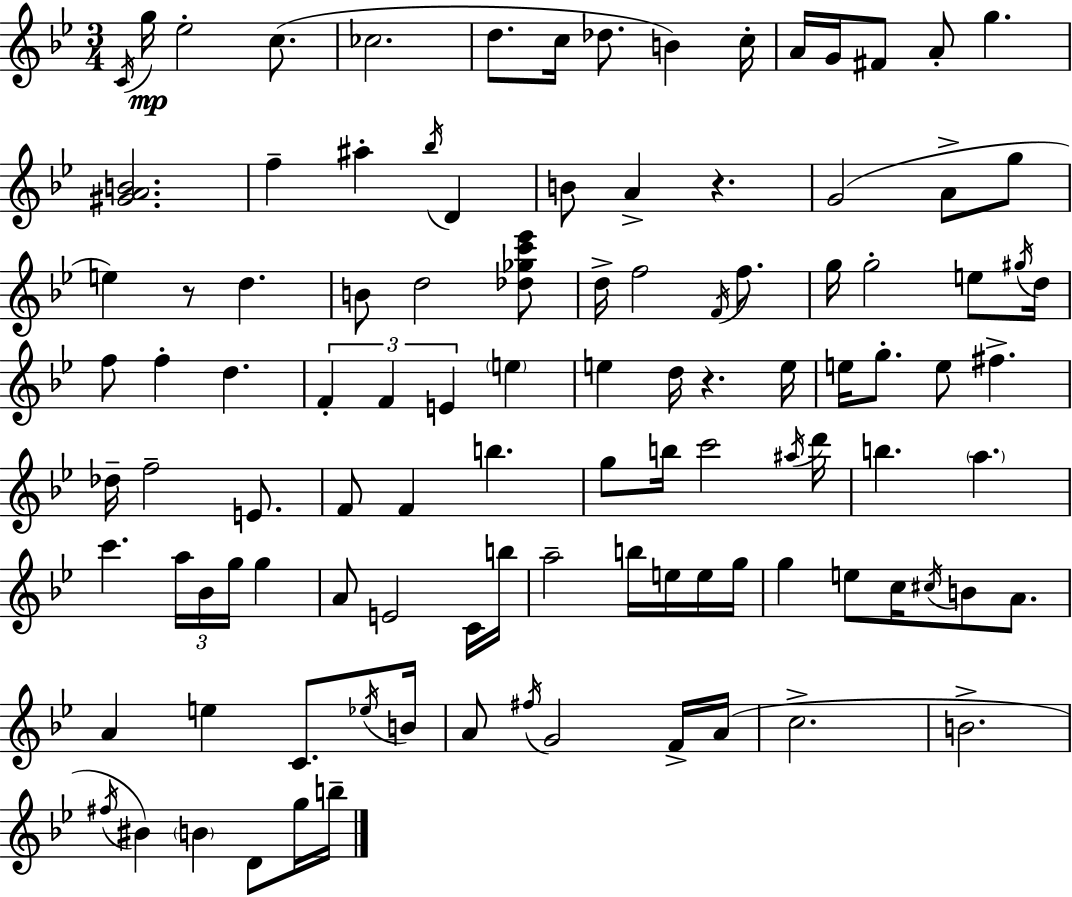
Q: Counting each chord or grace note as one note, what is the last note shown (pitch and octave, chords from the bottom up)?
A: B5